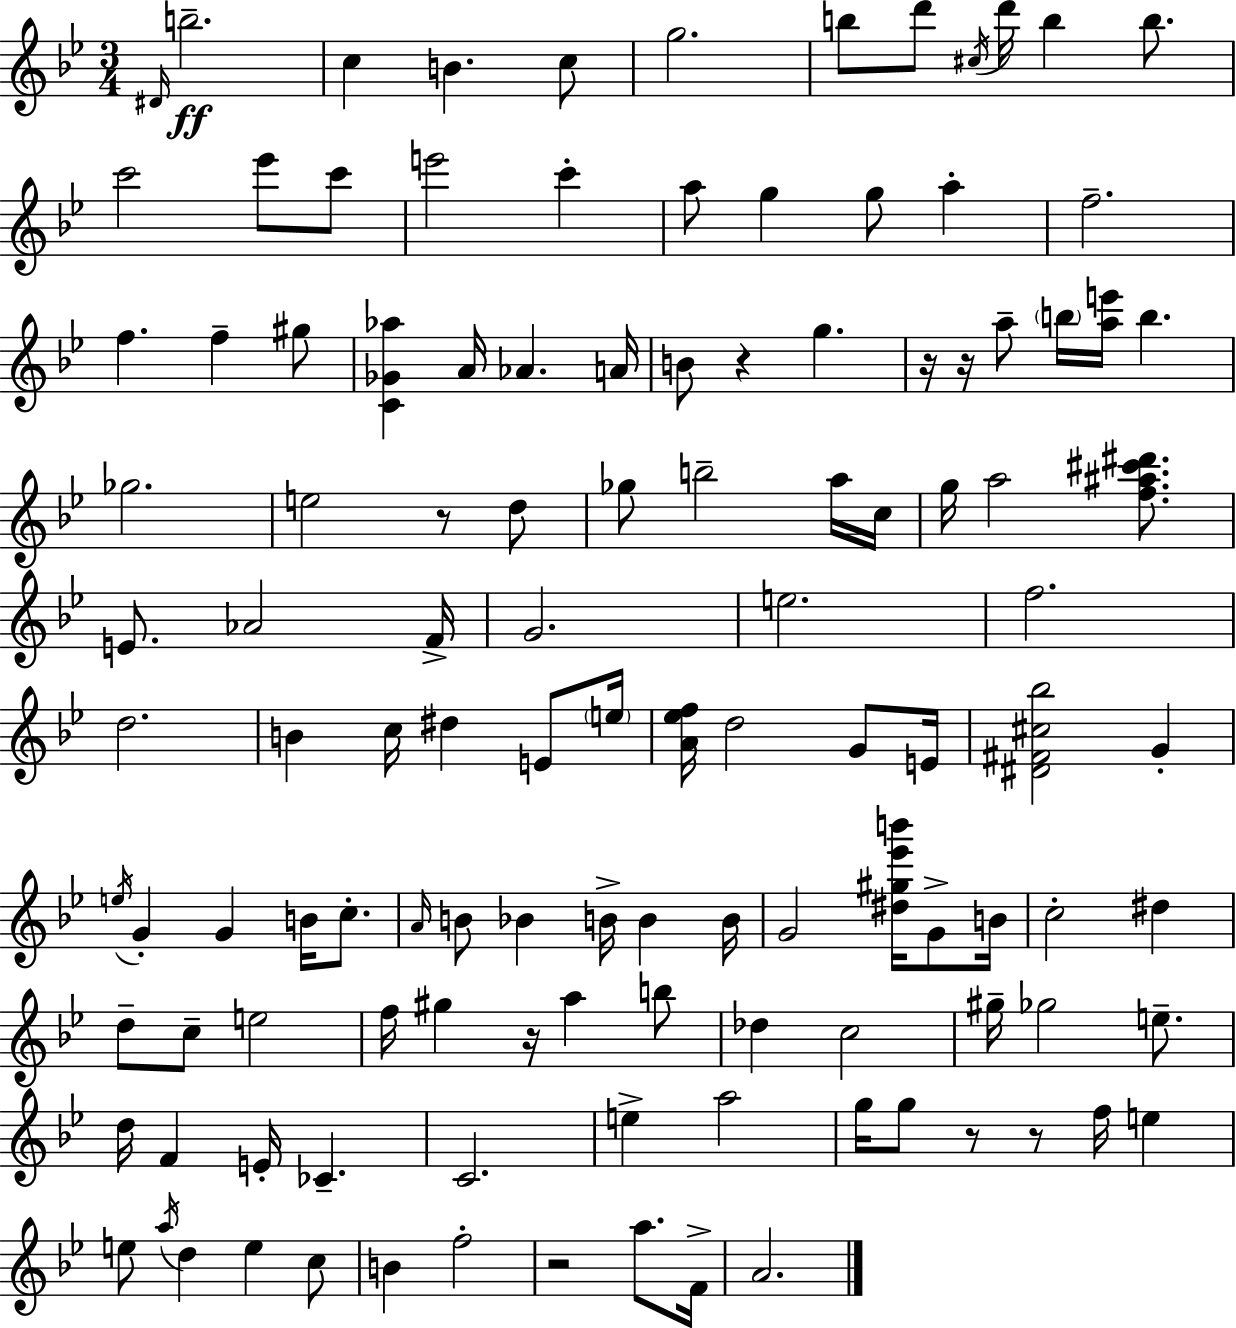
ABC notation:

X:1
T:
M:3/4
L:1/8
K:Gm
{^D/2} !ff!!tenuto!=b6 | c2 =B3 c | g6 | =b d' {/^c/2} d'/2 =b2 =b3/2 |
c'4 e' c' | =e'4 .c'2 | a g2 g .a2 | !tenuto!f6 |
f3 !tenuto!f2 ^g | [C_G_a]2 =A/2 _A3 =A/2 | =B z2 g3 | z/2 z/2 !tenuto!a =b/2 [a=e']/2 =b3 |
_g6 | =e4 z d | _g !tenuto!=b4 a/2 c/2 | g/2 a4 [f^a^c'^d']3/2 |
=E3/2 _A4 !accent!F/2 | G6 | =e6 | f6 |
d6 | =B2 c/2 ^d2 =E =e/2 | [Aef]/2 d4 G =E/2 | [^D^F^cb]4 .G2 |
{/=e/2} .G2 G2 =B/2 .c3/2 | {A/2} =B _B2 !accent!=B/2 =B2 =B/2 | G4 [^d^ge'=b']/2 !accent!=G =B/2 | .c4 ^d2 |
!tenuto!d !tenuto!c =e4 | f/2 ^g2 z/2 a2 =b | _d2 c4 | !tenuto!^g/2 _g4 !tenuto!=e3/2 |
d/2 F2 .=E/2 !tenuto!_C3 | C6 | !accent!=e2 a4 | g/2 g z z f/2 =e2 |
=e {/a/2} d2 =e2 c | =B2 .f4 | z4 a3/2 !accent!F/2 | A6 |]